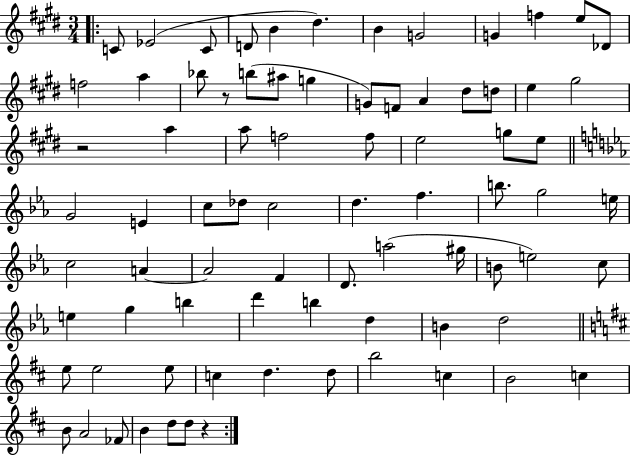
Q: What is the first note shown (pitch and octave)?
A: C4